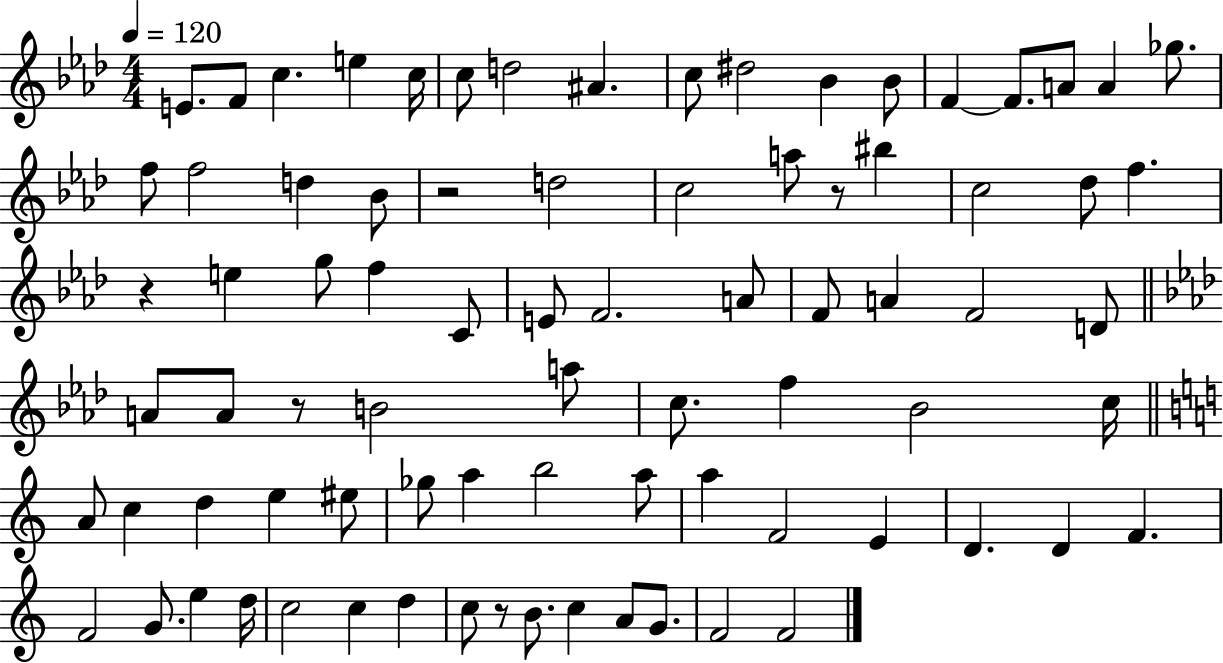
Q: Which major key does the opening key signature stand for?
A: Ab major